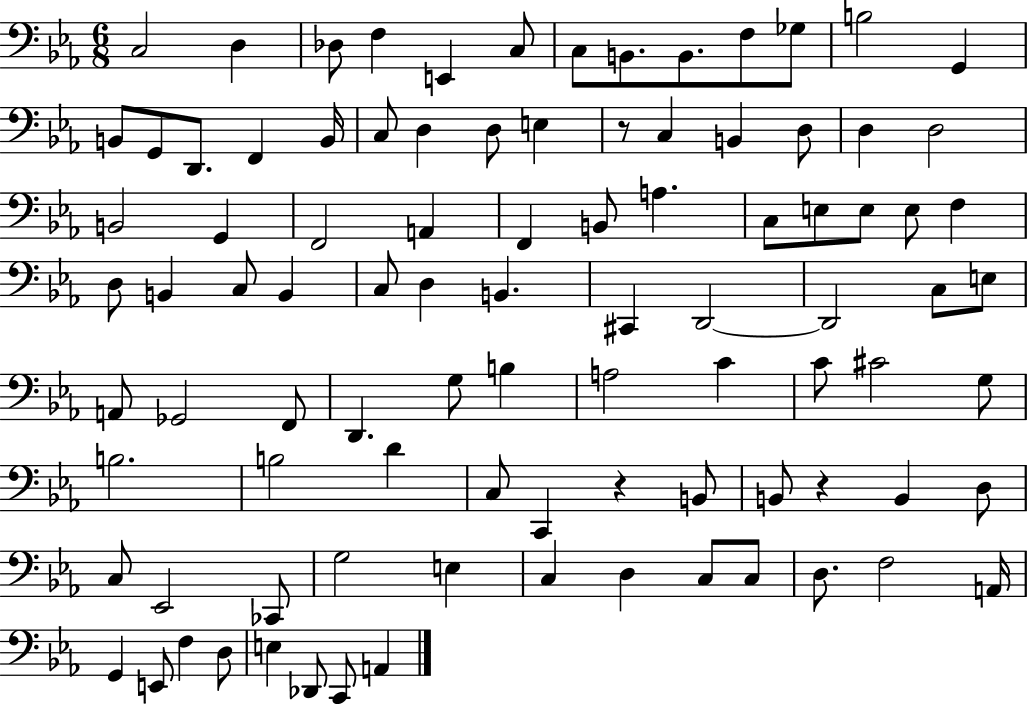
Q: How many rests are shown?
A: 3